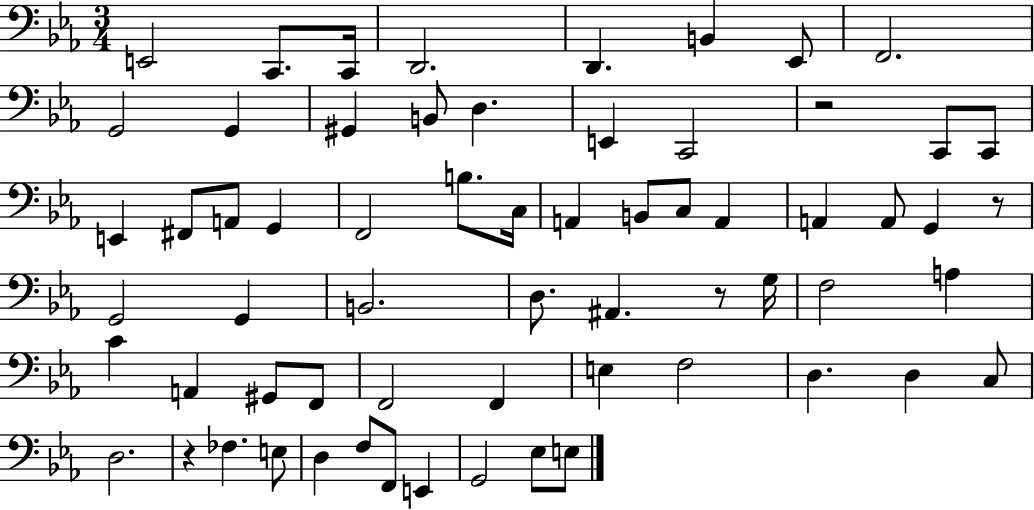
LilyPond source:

{
  \clef bass
  \numericTimeSignature
  \time 3/4
  \key ees \major
  e,2 c,8. c,16 | d,2. | d,4. b,4 ees,8 | f,2. | \break g,2 g,4 | gis,4 b,8 d4. | e,4 c,2 | r2 c,8 c,8 | \break e,4 fis,8 a,8 g,4 | f,2 b8. c16 | a,4 b,8 c8 a,4 | a,4 a,8 g,4 r8 | \break g,2 g,4 | b,2. | d8. ais,4. r8 g16 | f2 a4 | \break c'4 a,4 gis,8 f,8 | f,2 f,4 | e4 f2 | d4. d4 c8 | \break d2. | r4 fes4. e8 | d4 f8 f,8 e,4 | g,2 ees8 e8 | \break \bar "|."
}